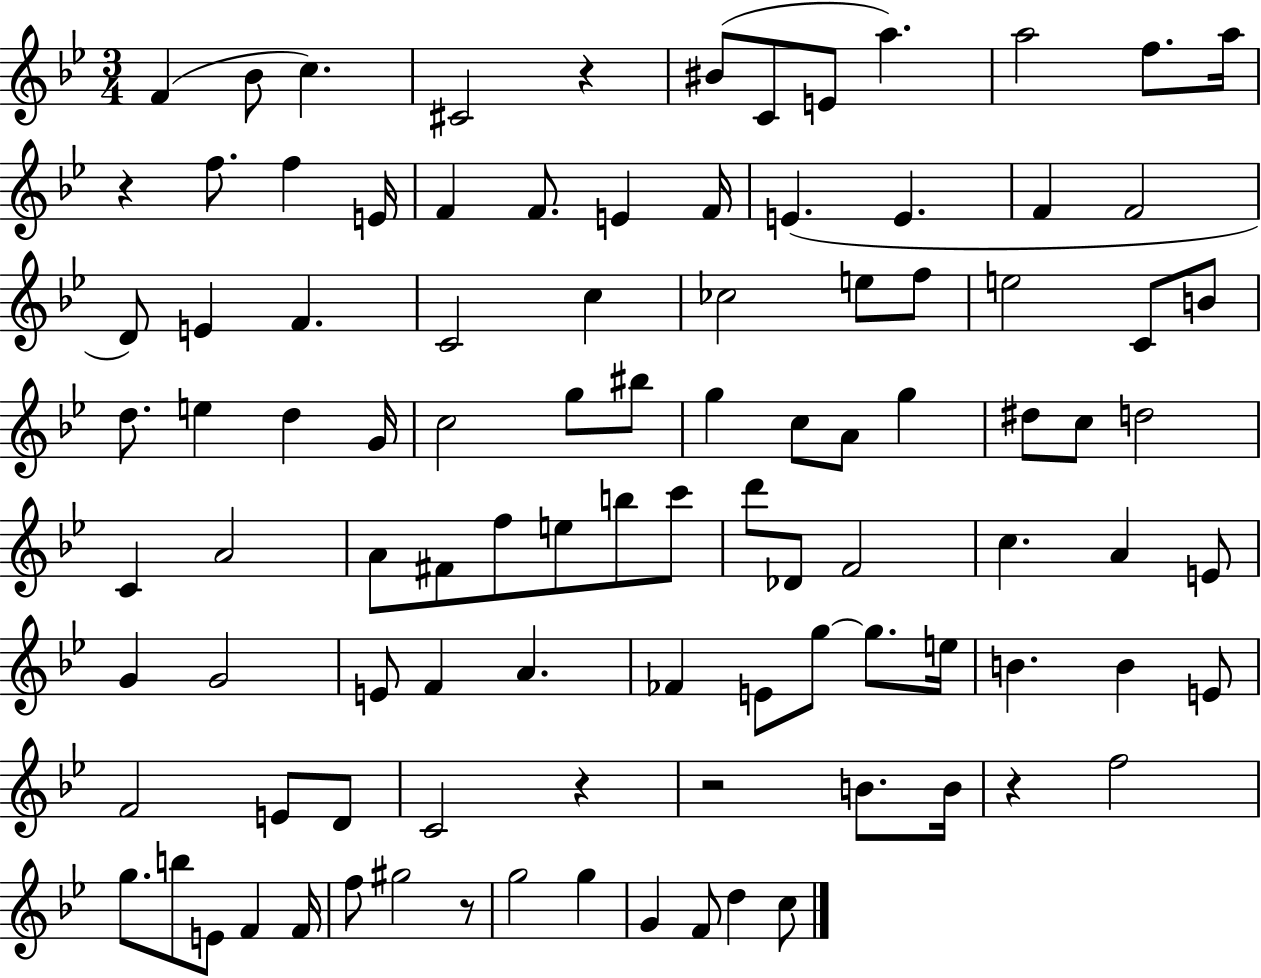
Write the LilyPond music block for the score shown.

{
  \clef treble
  \numericTimeSignature
  \time 3/4
  \key bes \major
  f'4( bes'8 c''4.) | cis'2 r4 | bis'8( c'8 e'8 a''4.) | a''2 f''8. a''16 | \break r4 f''8. f''4 e'16 | f'4 f'8. e'4 f'16 | e'4.( e'4. | f'4 f'2 | \break d'8) e'4 f'4. | c'2 c''4 | ces''2 e''8 f''8 | e''2 c'8 b'8 | \break d''8. e''4 d''4 g'16 | c''2 g''8 bis''8 | g''4 c''8 a'8 g''4 | dis''8 c''8 d''2 | \break c'4 a'2 | a'8 fis'8 f''8 e''8 b''8 c'''8 | d'''8 des'8 f'2 | c''4. a'4 e'8 | \break g'4 g'2 | e'8 f'4 a'4. | fes'4 e'8 g''8~ g''8. e''16 | b'4. b'4 e'8 | \break f'2 e'8 d'8 | c'2 r4 | r2 b'8. b'16 | r4 f''2 | \break g''8. b''8 e'8 f'4 f'16 | f''8 gis''2 r8 | g''2 g''4 | g'4 f'8 d''4 c''8 | \break \bar "|."
}